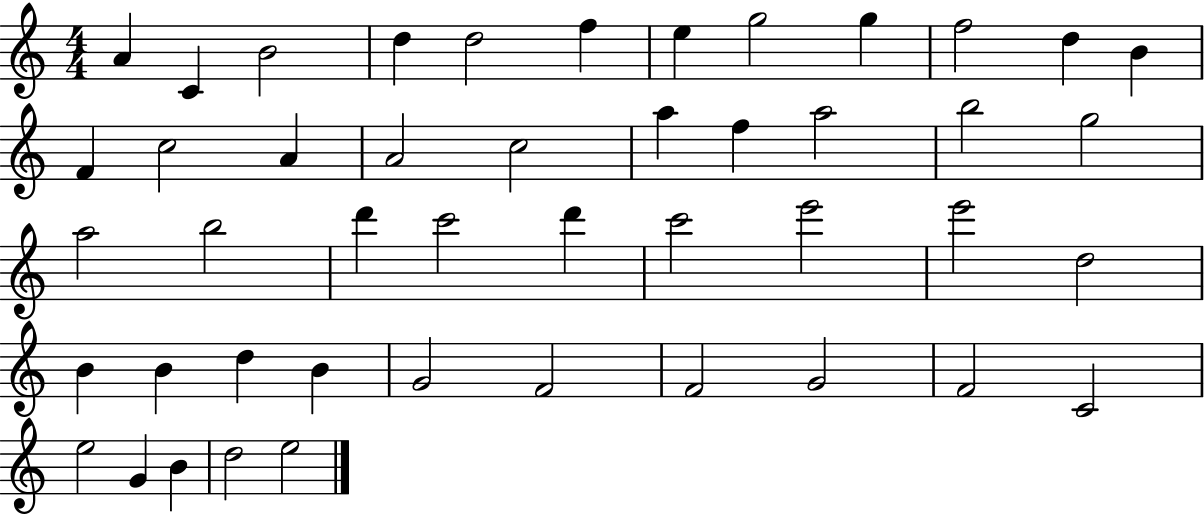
{
  \clef treble
  \numericTimeSignature
  \time 4/4
  \key c \major
  a'4 c'4 b'2 | d''4 d''2 f''4 | e''4 g''2 g''4 | f''2 d''4 b'4 | \break f'4 c''2 a'4 | a'2 c''2 | a''4 f''4 a''2 | b''2 g''2 | \break a''2 b''2 | d'''4 c'''2 d'''4 | c'''2 e'''2 | e'''2 d''2 | \break b'4 b'4 d''4 b'4 | g'2 f'2 | f'2 g'2 | f'2 c'2 | \break e''2 g'4 b'4 | d''2 e''2 | \bar "|."
}